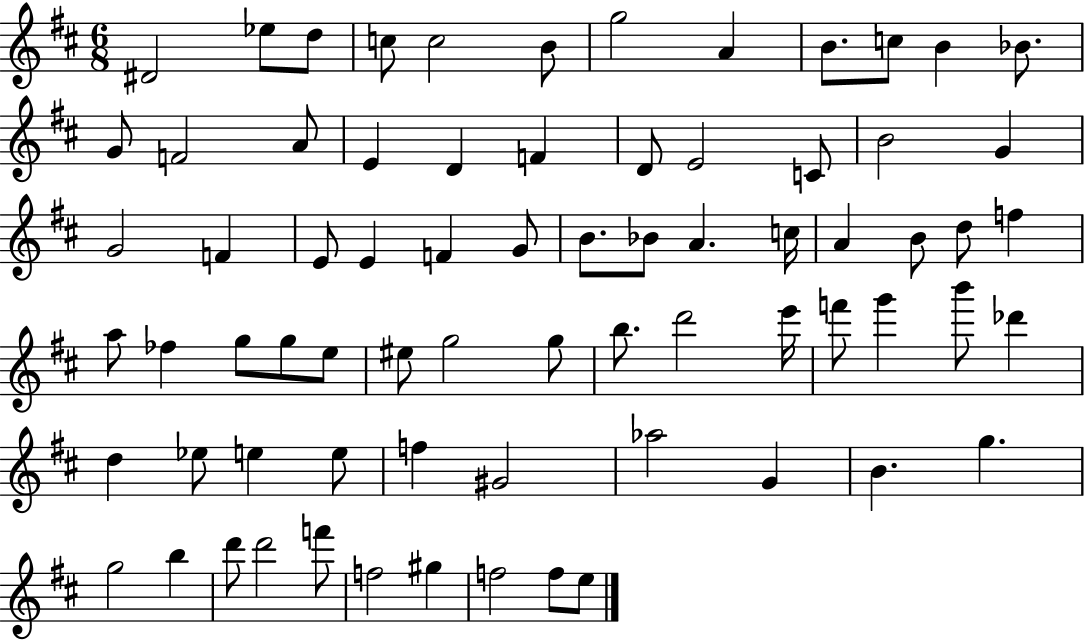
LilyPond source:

{
  \clef treble
  \numericTimeSignature
  \time 6/8
  \key d \major
  dis'2 ees''8 d''8 | c''8 c''2 b'8 | g''2 a'4 | b'8. c''8 b'4 bes'8. | \break g'8 f'2 a'8 | e'4 d'4 f'4 | d'8 e'2 c'8 | b'2 g'4 | \break g'2 f'4 | e'8 e'4 f'4 g'8 | b'8. bes'8 a'4. c''16 | a'4 b'8 d''8 f''4 | \break a''8 fes''4 g''8 g''8 e''8 | eis''8 g''2 g''8 | b''8. d'''2 e'''16 | f'''8 g'''4 b'''8 des'''4 | \break d''4 ees''8 e''4 e''8 | f''4 gis'2 | aes''2 g'4 | b'4. g''4. | \break g''2 b''4 | d'''8 d'''2 f'''8 | f''2 gis''4 | f''2 f''8 e''8 | \break \bar "|."
}